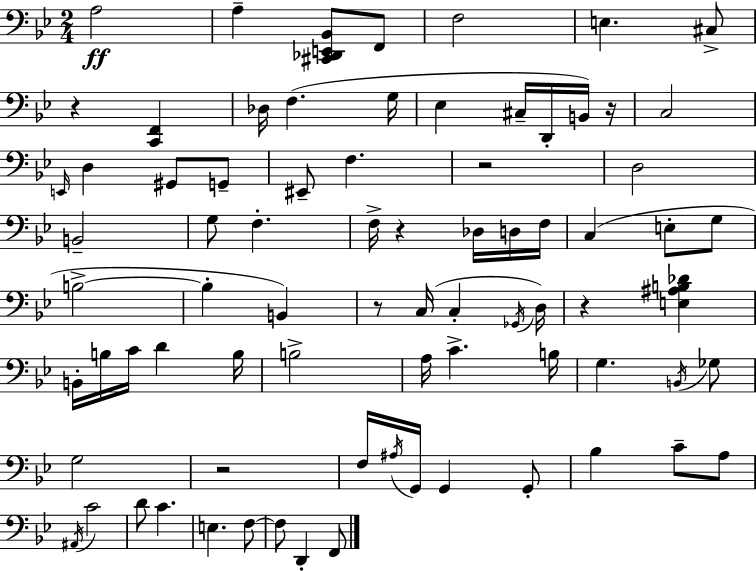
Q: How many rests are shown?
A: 7